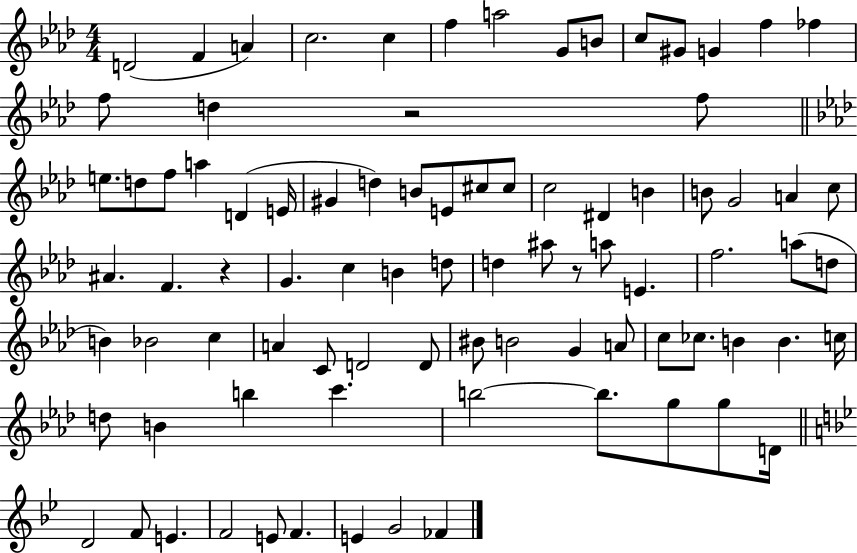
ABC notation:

X:1
T:
M:4/4
L:1/8
K:Ab
(=D4 F2 =A2) | c6 c2 | f2 =a4 G =B | c ^G =G2 f2 _f2 |
f =d2 z4 f ||
K:Fm
=e3/2 =d f =a2 (=D2 =E/2 | ^G2 =d2) =B =E ^c ^c | c4 ^D2 =B2 | =B G4 =A2 c |
^A3 F3 z2 | G3 c2 =B2 =d | =d2 ^a z =a =E3 | f6 (=a =d |
=B2) _B4 c2 | =A2 C =D4 =D | ^B =B4 G2 =A | c _c3/2 =B2 =B3 =c/2 |
=d =B2 =b2 c'3 | =b4- =b3/2 g g =D/2 ||
K:Bb
D4 F =E3 | F4 =E F3 | =E2 G4 _F2 |]